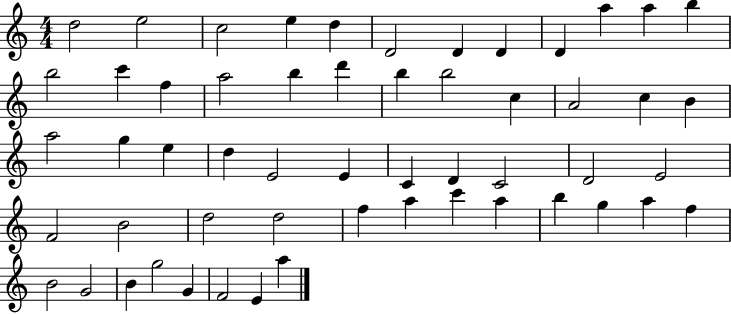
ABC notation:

X:1
T:
M:4/4
L:1/8
K:C
d4 e4 | c4 e2 d2 | D4 D2 D2 | D2 a2 a2 b2 |
b4 c'2 f2 | a4 b2 d'2 | b2 b4 c2 | A4 c2 B2 |
a4 g2 e2 | d2 E4 E2 | C2 D2 C4 | D4 E4 |
F4 B4 | d4 d4 | f2 a2 c'2 a2 | b2 g2 a2 f2 |
B4 G4 | B2 g4 G2 | F4 E2 a2 |]